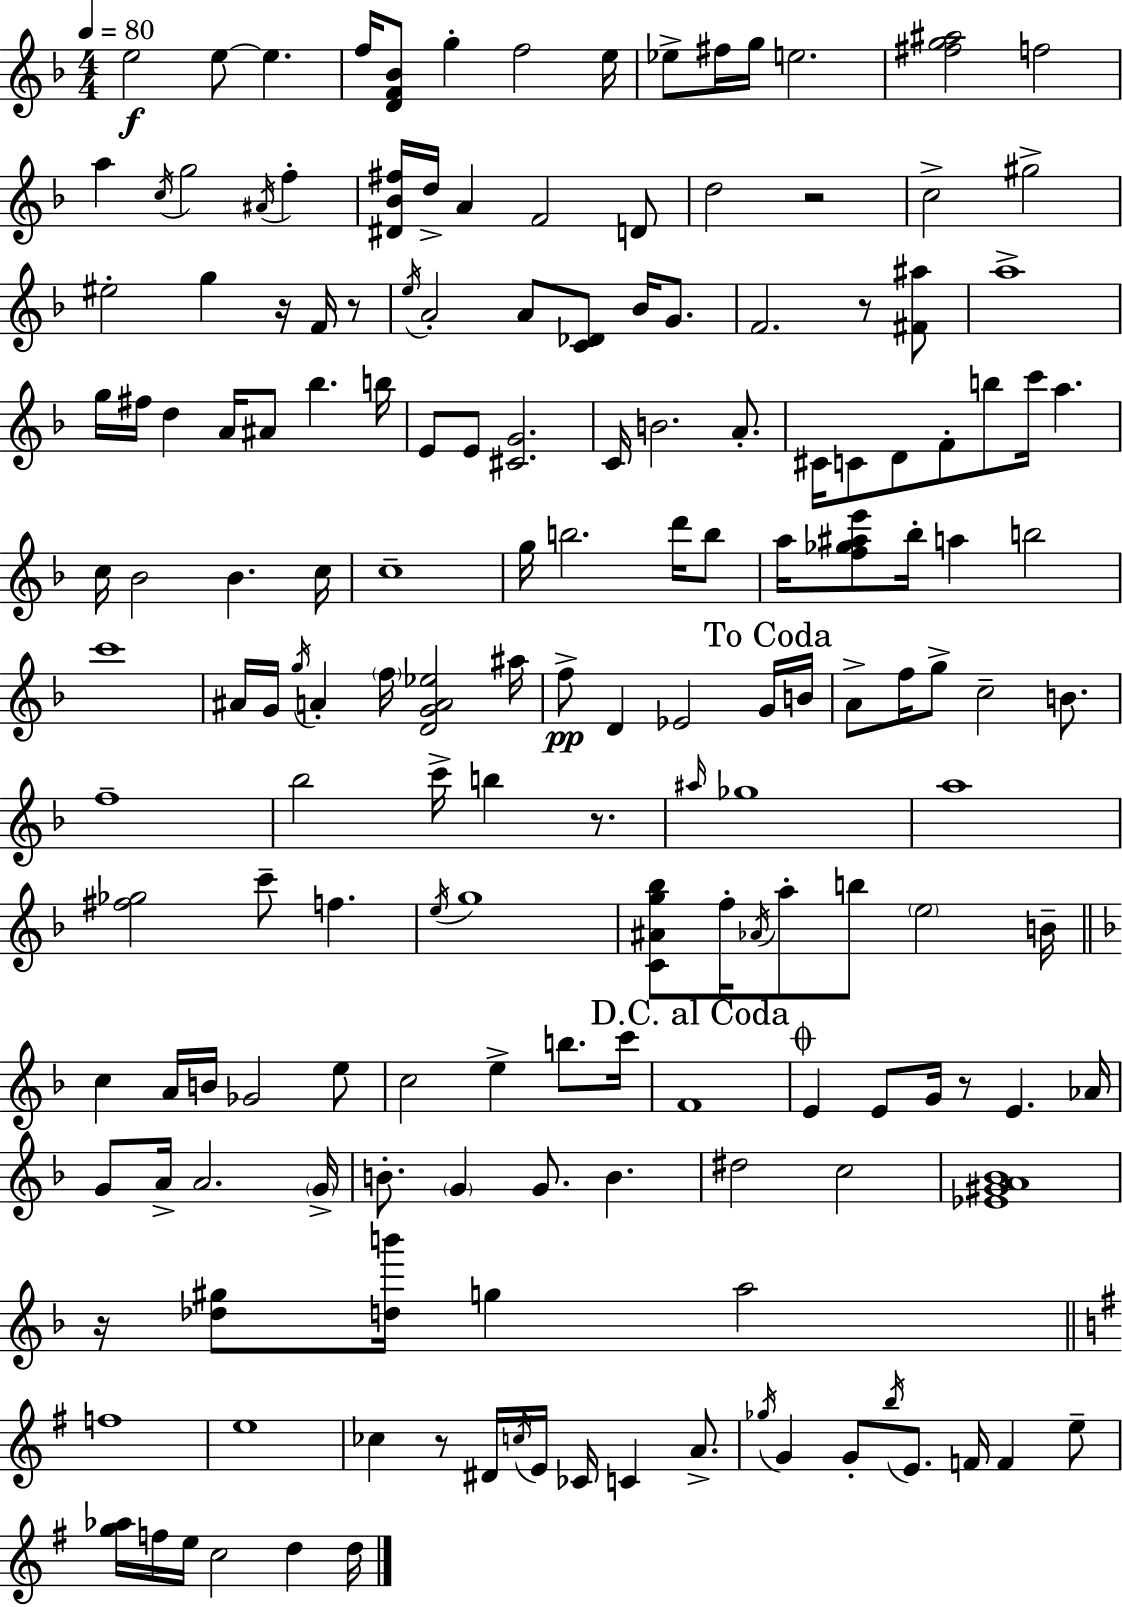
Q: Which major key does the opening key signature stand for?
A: F major